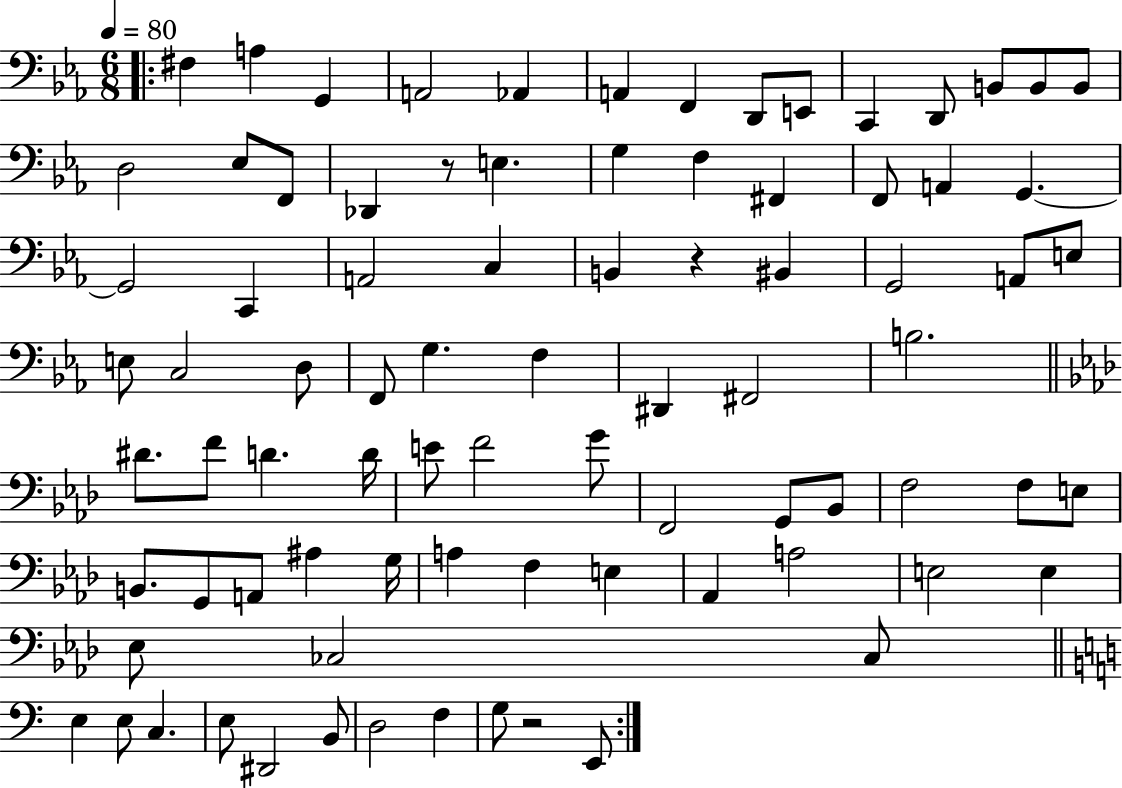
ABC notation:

X:1
T:
M:6/8
L:1/8
Q:1/4=80
K:Eb clef=bass
|: ^F,2 =A,2 G,,2 | =A,,4 _A,,2 | =A,,2 F,,2 D,, =E,, | C,,2 D,, =B,, =B,, =B,, |
D,4 E, F,, | _D,,2 z =E,3 | G,2 F,2 ^F,,2 | F,, =A,,2 G,,3- |
G,,4 C,,2 | =A,,4 C,2 | =B,,2 z2 ^B,,2 | G,,4 =A,, =E, |
=E, C,4 D, | F,, G,3 F,2 | ^D,,2 ^F,,4 | =B,6 ||
K:Ab clef=bass
^D3/2 F =D3 =D/2 | =E F4 G | F,,4 G,, B,, | F,4 F, =E, |
=B,,3/2 G,, =A,, ^A,2 G,/2 | =A,2 F,2 =E,2 | A,,2 =A,4 | =E,4 =E,2 |
E, _C,4 _C, ||
K:Am clef=bass
E,2 E, C,3 | E, ^D,,4 B,, | D,4 F,2 | G, z4 E,, :|